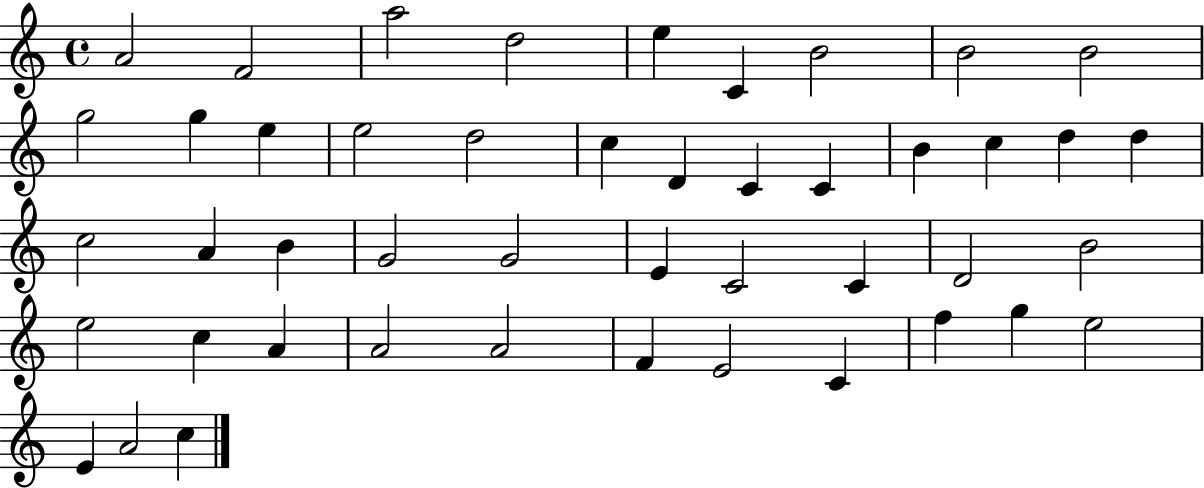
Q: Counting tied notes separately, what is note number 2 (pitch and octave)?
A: F4